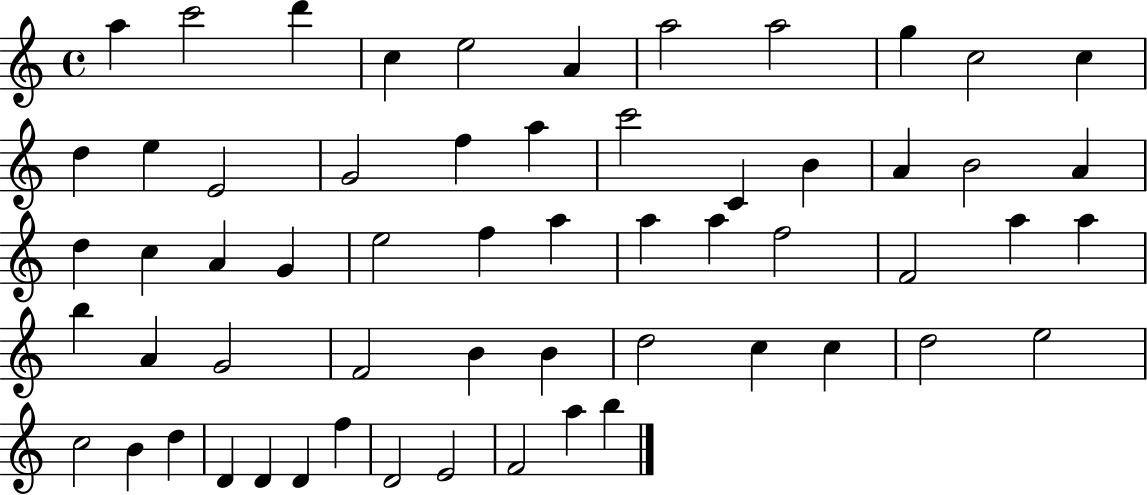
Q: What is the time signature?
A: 4/4